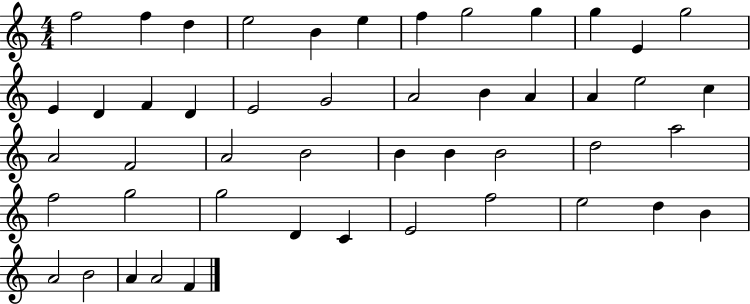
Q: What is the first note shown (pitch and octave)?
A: F5